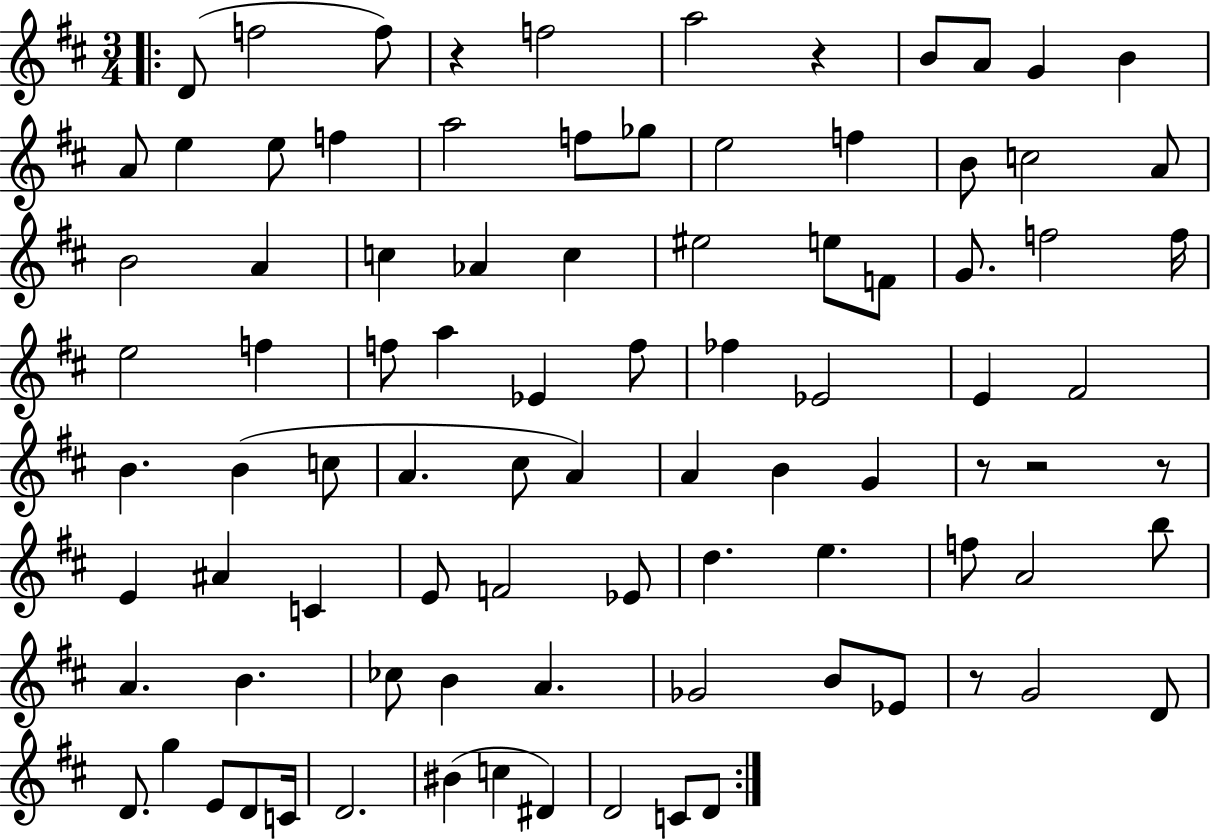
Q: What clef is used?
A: treble